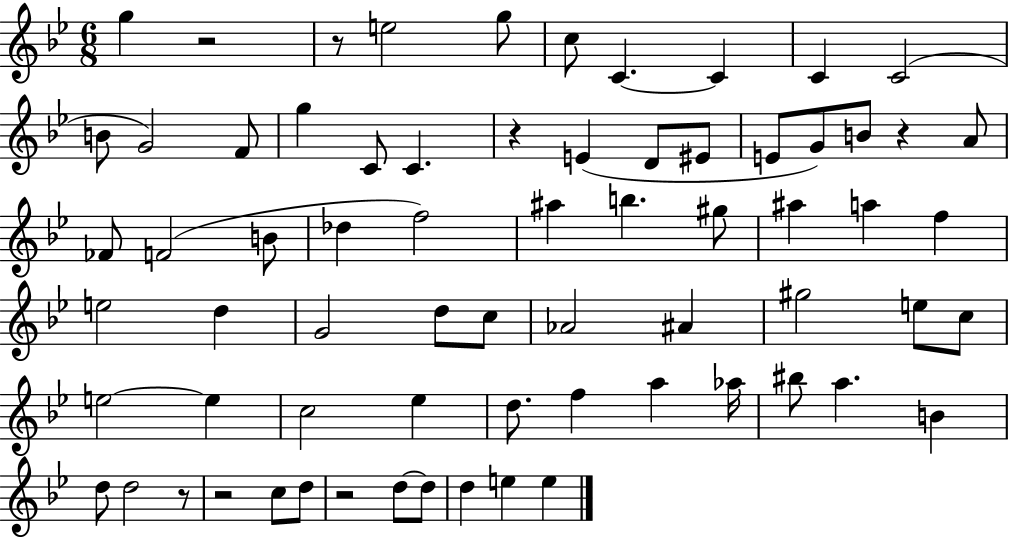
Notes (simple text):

G5/q R/h R/e E5/h G5/e C5/e C4/q. C4/q C4/q C4/h B4/e G4/h F4/e G5/q C4/e C4/q. R/q E4/q D4/e E#4/e E4/e G4/e B4/e R/q A4/e Fb4/e F4/h B4/e Db5/q F5/h A#5/q B5/q. G#5/e A#5/q A5/q F5/q E5/h D5/q G4/h D5/e C5/e Ab4/h A#4/q G#5/h E5/e C5/e E5/h E5/q C5/h Eb5/q D5/e. F5/q A5/q Ab5/s B#5/e A5/q. B4/q D5/e D5/h R/e R/h C5/e D5/e R/h D5/e D5/e D5/q E5/q E5/q